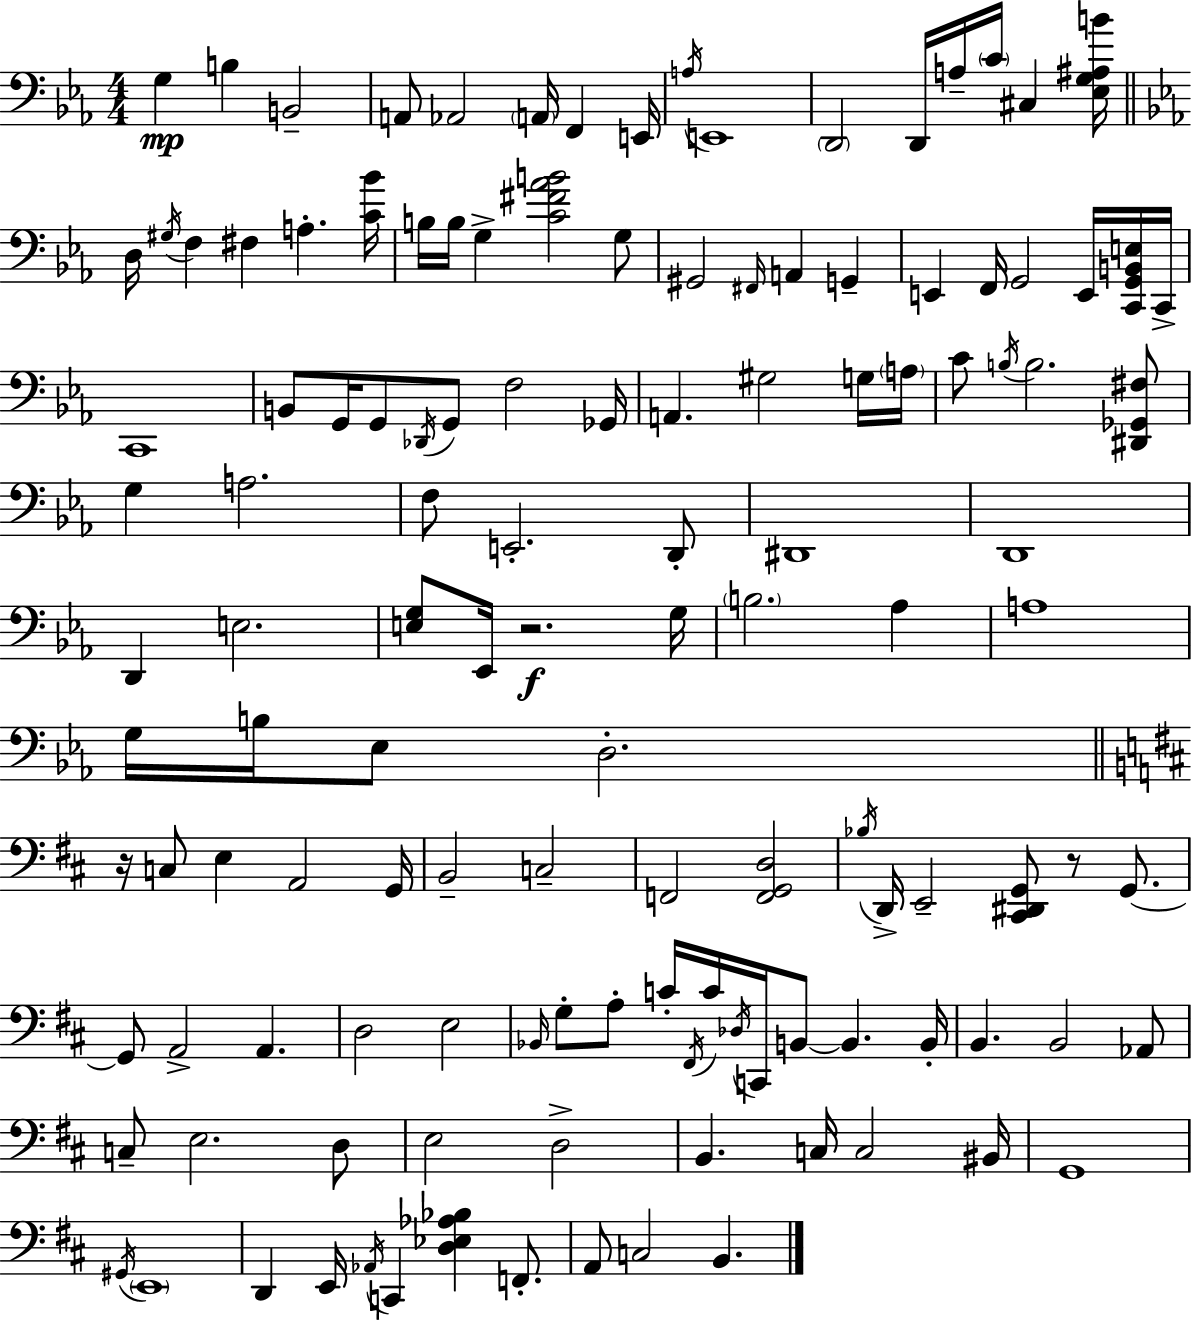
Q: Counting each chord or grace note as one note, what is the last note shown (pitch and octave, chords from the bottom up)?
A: B2